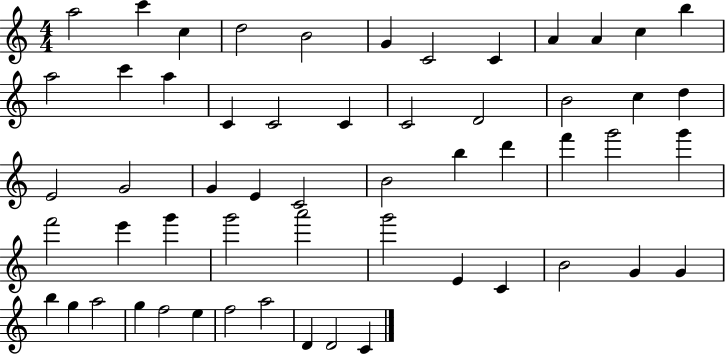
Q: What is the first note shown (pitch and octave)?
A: A5